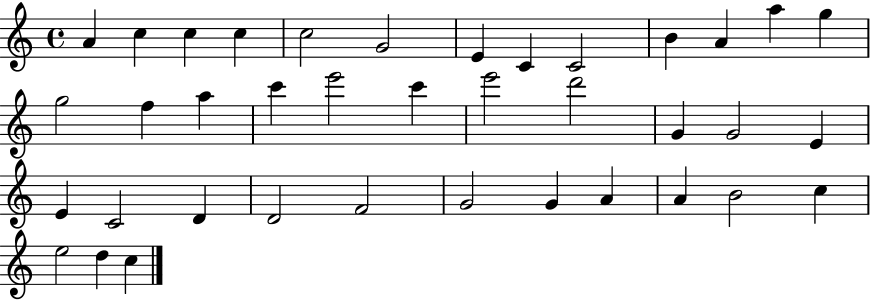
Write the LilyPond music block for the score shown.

{
  \clef treble
  \time 4/4
  \defaultTimeSignature
  \key c \major
  a'4 c''4 c''4 c''4 | c''2 g'2 | e'4 c'4 c'2 | b'4 a'4 a''4 g''4 | \break g''2 f''4 a''4 | c'''4 e'''2 c'''4 | e'''2 d'''2 | g'4 g'2 e'4 | \break e'4 c'2 d'4 | d'2 f'2 | g'2 g'4 a'4 | a'4 b'2 c''4 | \break e''2 d''4 c''4 | \bar "|."
}